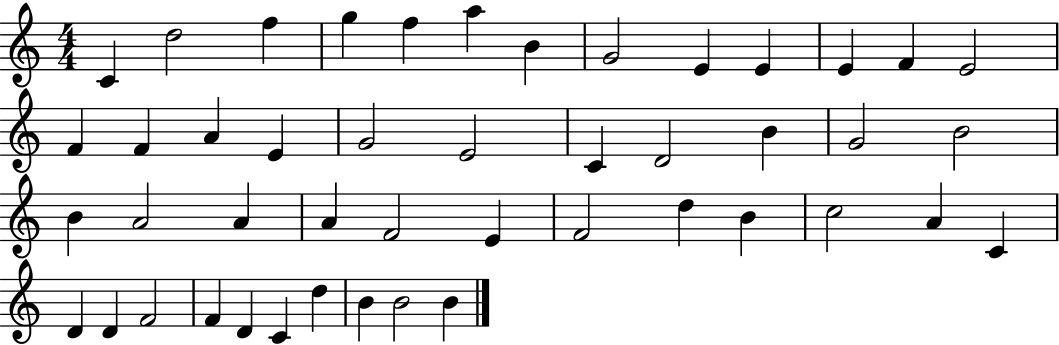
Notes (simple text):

C4/q D5/h F5/q G5/q F5/q A5/q B4/q G4/h E4/q E4/q E4/q F4/q E4/h F4/q F4/q A4/q E4/q G4/h E4/h C4/q D4/h B4/q G4/h B4/h B4/q A4/h A4/q A4/q F4/h E4/q F4/h D5/q B4/q C5/h A4/q C4/q D4/q D4/q F4/h F4/q D4/q C4/q D5/q B4/q B4/h B4/q